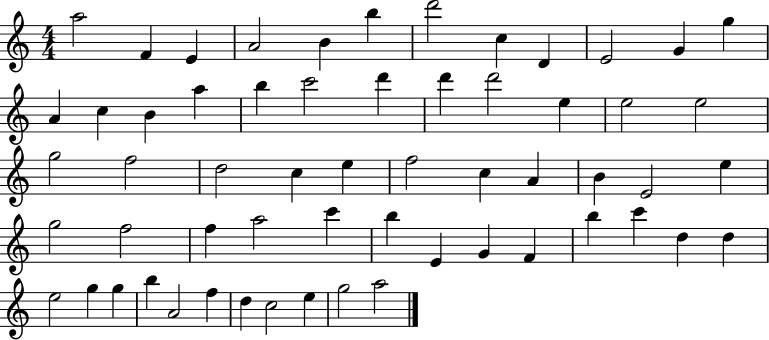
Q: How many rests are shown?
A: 0